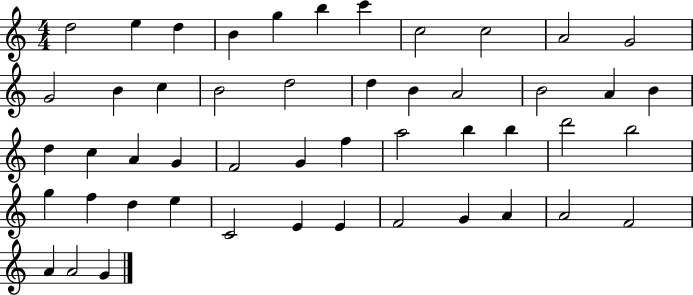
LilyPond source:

{
  \clef treble
  \numericTimeSignature
  \time 4/4
  \key c \major
  d''2 e''4 d''4 | b'4 g''4 b''4 c'''4 | c''2 c''2 | a'2 g'2 | \break g'2 b'4 c''4 | b'2 d''2 | d''4 b'4 a'2 | b'2 a'4 b'4 | \break d''4 c''4 a'4 g'4 | f'2 g'4 f''4 | a''2 b''4 b''4 | d'''2 b''2 | \break g''4 f''4 d''4 e''4 | c'2 e'4 e'4 | f'2 g'4 a'4 | a'2 f'2 | \break a'4 a'2 g'4 | \bar "|."
}